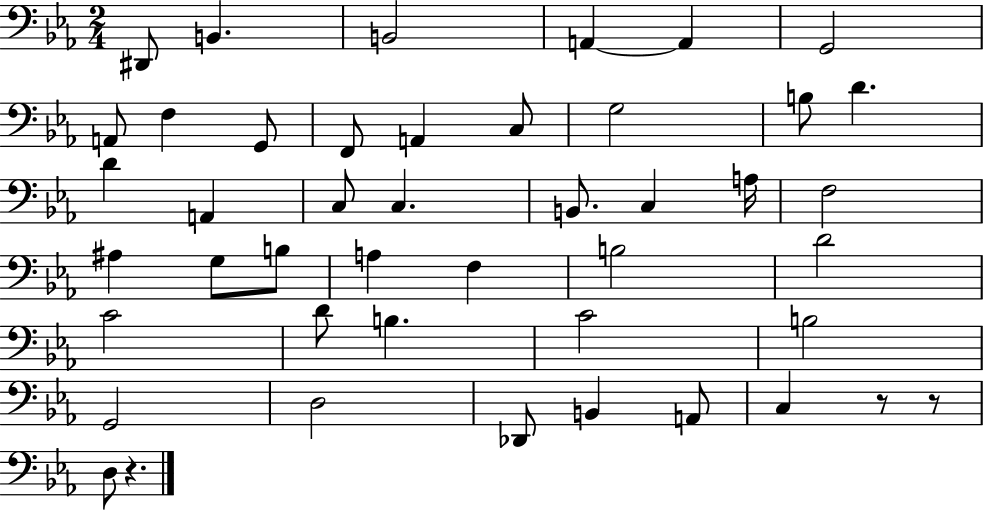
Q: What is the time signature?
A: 2/4